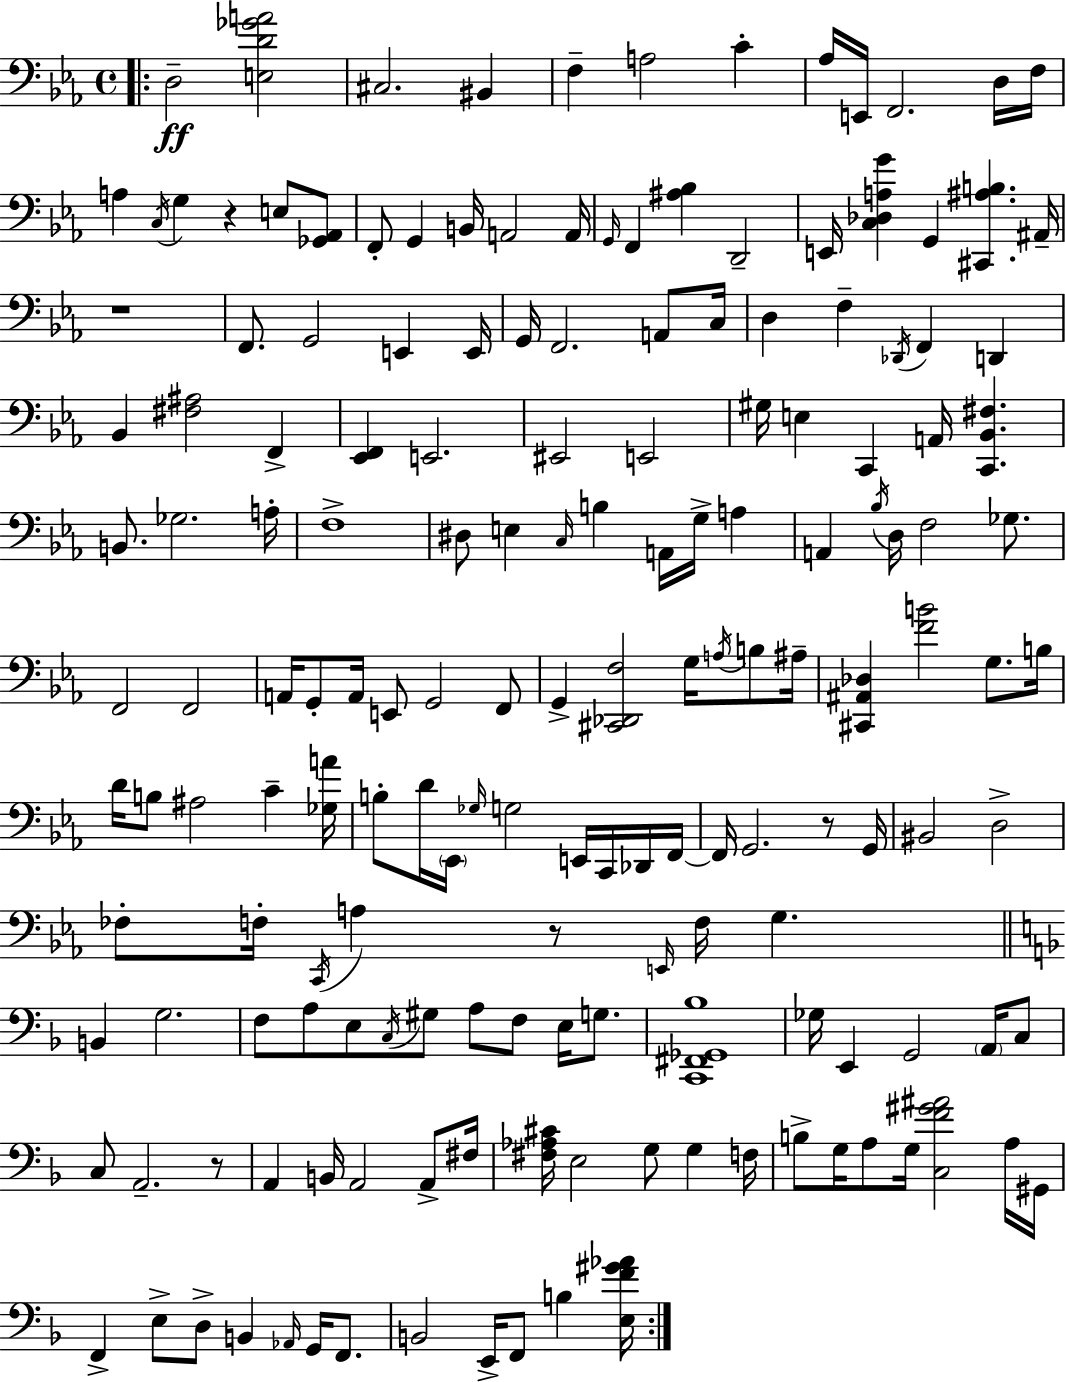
X:1
T:
M:C
L:1/8
K:Eb clef=bass
|: !ff!!tenuto!D,4 [=E,D_G=A]4 | ^C,6 ^B,,2 | !tenuto!F,2 =A,4 .C2 | A,/2 =E,,/2 F,,6 D,/2 F,/2 |
=A,2 {/C,/2} G,2 z2 =E, [_G,,_A,,] | .F,, G,,2 =B,,/2 =A,,4 =A,,/2 | {G,,/2} F,,2 [^A,B,]2 !tenuto!D,,4 | =E,,/2 [C,_D,=A,G]2 G,,2 [^C,,^A,=B,]3 !tenuto!^A,,/2 |
z8 | F,,3/2 G,,4 =E,,2 =E,,/2 | G,,/2 F,,6 =A,, C,/2 | D,2 !tenuto!F,2 {/_D,,/2} F,,2 =D,,2 |
B,,2 [^F,^A,]4 !accent!=F,,2 | [E,,F,,]2 =E,,6 | ^E,,4 =E,,4 | ^G,/2 =E,2 C,,2 =A,,/2 [C,,B,,^F,]3 |
=B,,3/2 _G,6 .=A,/2 | !accent!F,8 | ^D, =E,2 {C,/2} =B,2 =A,,/2 !accent!G,/2 =A,2 | =A,,2 {/B,/2} D,/2 F,4 _G,3/2 |
F,,4 F,,4 | =A,,/2 .G,, =A,,/2 =E,, G,,4 F,, | !accent!G,,2 [^C,,_D,,F,]4 G,/2 {/=A,/2} =B, !tenuto!^A,/2 | [^C,,^A,,_D,]2 [F=B]4 G,3/2 =B,/2 |
D/2 =B, ^A,4 !tenuto!C2 [_G,=A]/2 | .=B, D/2 E,,/2 {_G,/2} =G,4 =E,,/2 C,,/2 _D,,/2 F,,/2- | F,,/2 G,,6 z G,,/2 | ^B,,4 !accent!D,4 |
._F, .=F,/2 {/C,,/2} =A,2 z {=E,,/2} =F,/2 G,3 ||
K:F clef=bass
=B,,2 G,6 | F, A, E, {/C,/2} ^G, A, F, E,/2 =G,3/2 | [C,,^F,,_G,,B,]8 | _G,/2 E,,2 =G,,4 A,,/2 C, |
C, !tenuto!A,,6 z | A,,2 =B,,/2 A,,4 !accent!A,, ^F,/2 | [^F,_A,^C]/2 E,4 G, G,2 =F,/2 | !accent!=B, G,/2 A, G,/2 [C,F^G^A]4 =A,/2 ^G,,/2 |
!accent!F,,2 !accent!E, !accent!D, =B,,2 {_A,,/2} G,,/2 F,,3/2 | =B,,4 !accent!E,,/2 F,, =B,2 [E,F^G_A]/2 :|